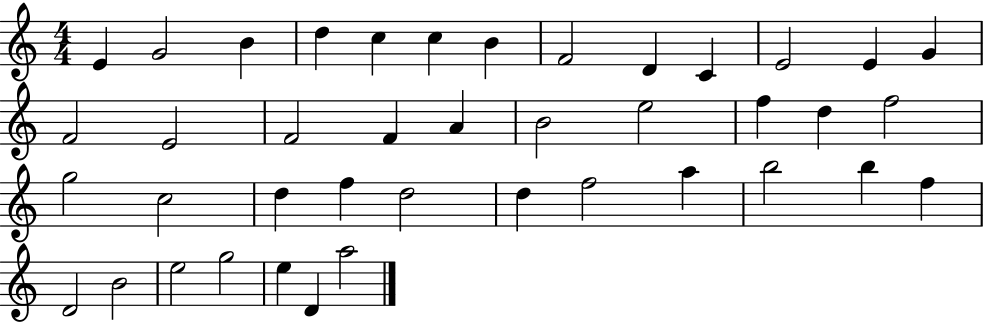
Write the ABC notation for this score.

X:1
T:
M:4/4
L:1/8
K:C
E2 G4 B2 | d2 c2 c2 B2 | F4 D2 C2 | E4 E2 G2 |
F4 E4 | F4 F2 A2 | B4 e4 | f2 d2 f4 |
g4 c4 | d2 f2 d4 | d2 f4 a2 | b4 b2 f2 |
D4 B4 | e4 g4 | e2 D2 a4 |]